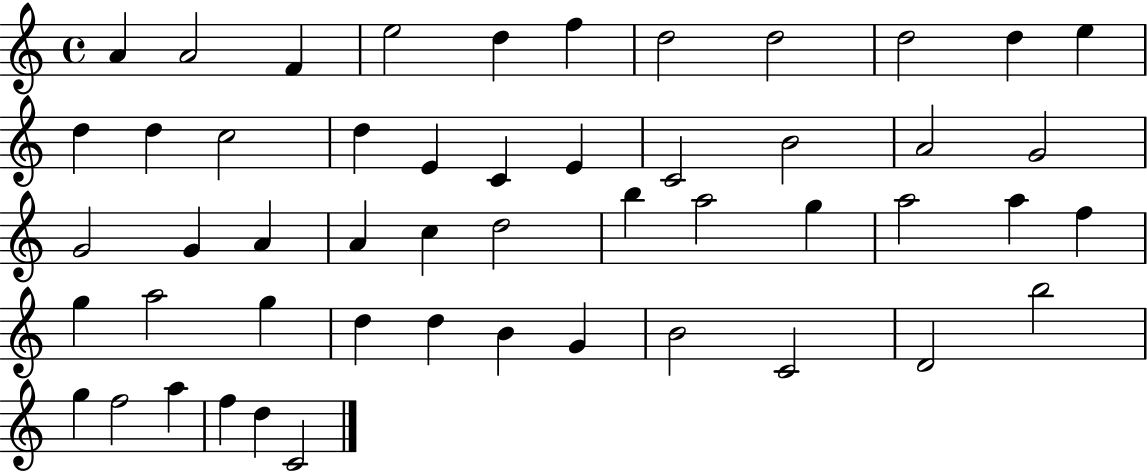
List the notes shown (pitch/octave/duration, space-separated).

A4/q A4/h F4/q E5/h D5/q F5/q D5/h D5/h D5/h D5/q E5/q D5/q D5/q C5/h D5/q E4/q C4/q E4/q C4/h B4/h A4/h G4/h G4/h G4/q A4/q A4/q C5/q D5/h B5/q A5/h G5/q A5/h A5/q F5/q G5/q A5/h G5/q D5/q D5/q B4/q G4/q B4/h C4/h D4/h B5/h G5/q F5/h A5/q F5/q D5/q C4/h